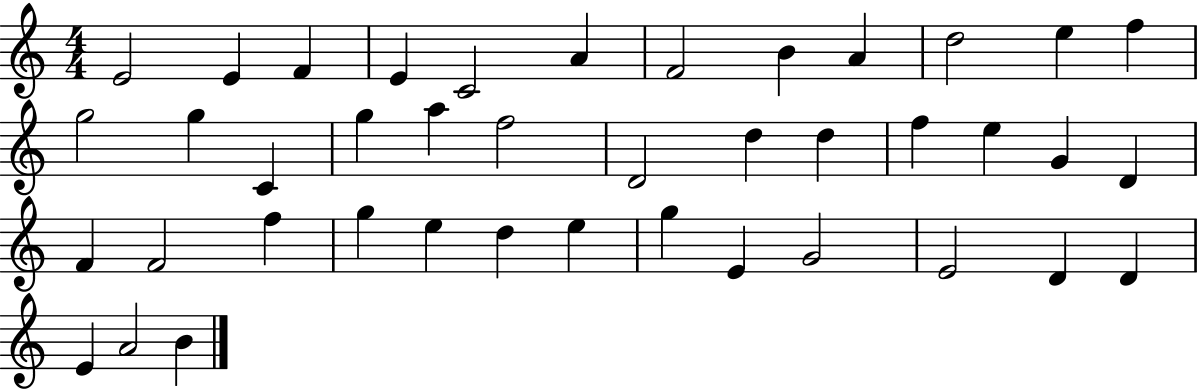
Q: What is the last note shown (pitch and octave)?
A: B4